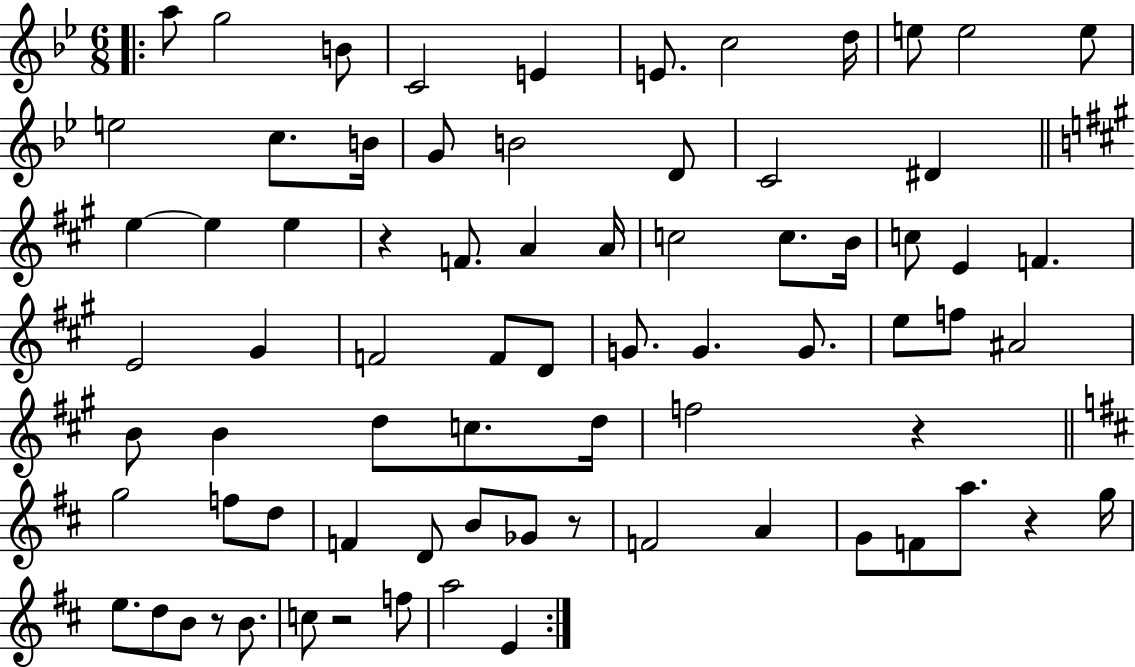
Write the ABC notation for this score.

X:1
T:
M:6/8
L:1/8
K:Bb
|: a g4 =B | C4 =E2 | =E3/2 c4 d/2 | =e =e4 =e |
=e4 c3/2 =B/2 | G =B4 D | C4 ^D2 ||
K:A
e2- e2 e2 | z2 =F3/2 A2 A/2 | =c4 =c3/2 B/2 | =c E2 =F3 |
E4 G2 | =F4 =F D | =G3/2 =G3 =G3/2 | e =f ^A4 |
B B2 d =c3/2 d/2 | =f4 z2 ||
K:Bm
g4 =f d | =F2 D B _G z | =F4 A2 | G =F a3/2 z2 g/2 |
e3/2 d B z B3/2 | =c z4 =f | a4 E2 :|